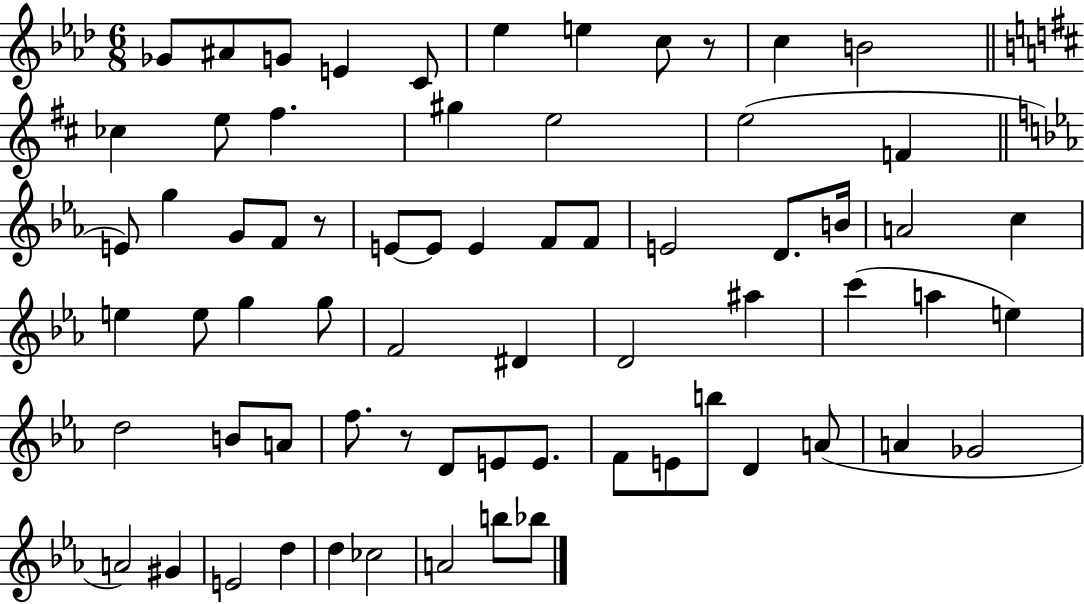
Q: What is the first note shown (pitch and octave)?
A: Gb4